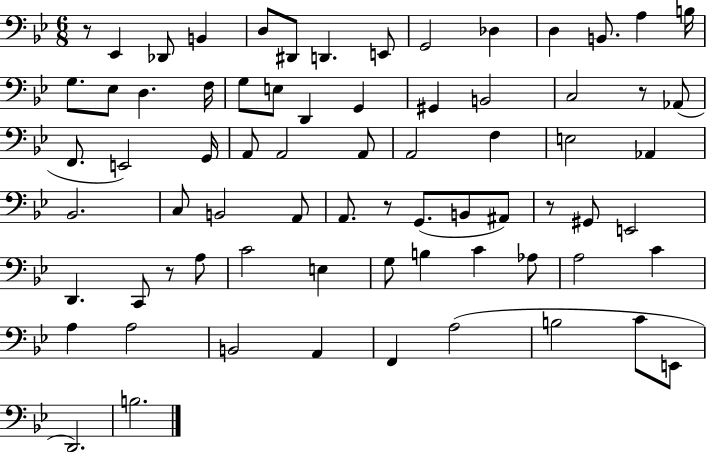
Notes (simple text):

R/e Eb2/q Db2/e B2/q D3/e D#2/e D2/q. E2/e G2/h Db3/q D3/q B2/e. A3/q B3/s G3/e. Eb3/e D3/q. F3/s G3/e E3/e D2/q G2/q G#2/q B2/h C3/h R/e Ab2/e F2/e. E2/h G2/s A2/e A2/h A2/e A2/h F3/q E3/h Ab2/q Bb2/h. C3/e B2/h A2/e A2/e. R/e G2/e. B2/e A#2/e R/e G#2/e E2/h D2/q. C2/e R/e A3/e C4/h E3/q G3/e B3/q C4/q Ab3/e A3/h C4/q A3/q A3/h B2/h A2/q F2/q A3/h B3/h C4/e E2/e D2/h. B3/h.